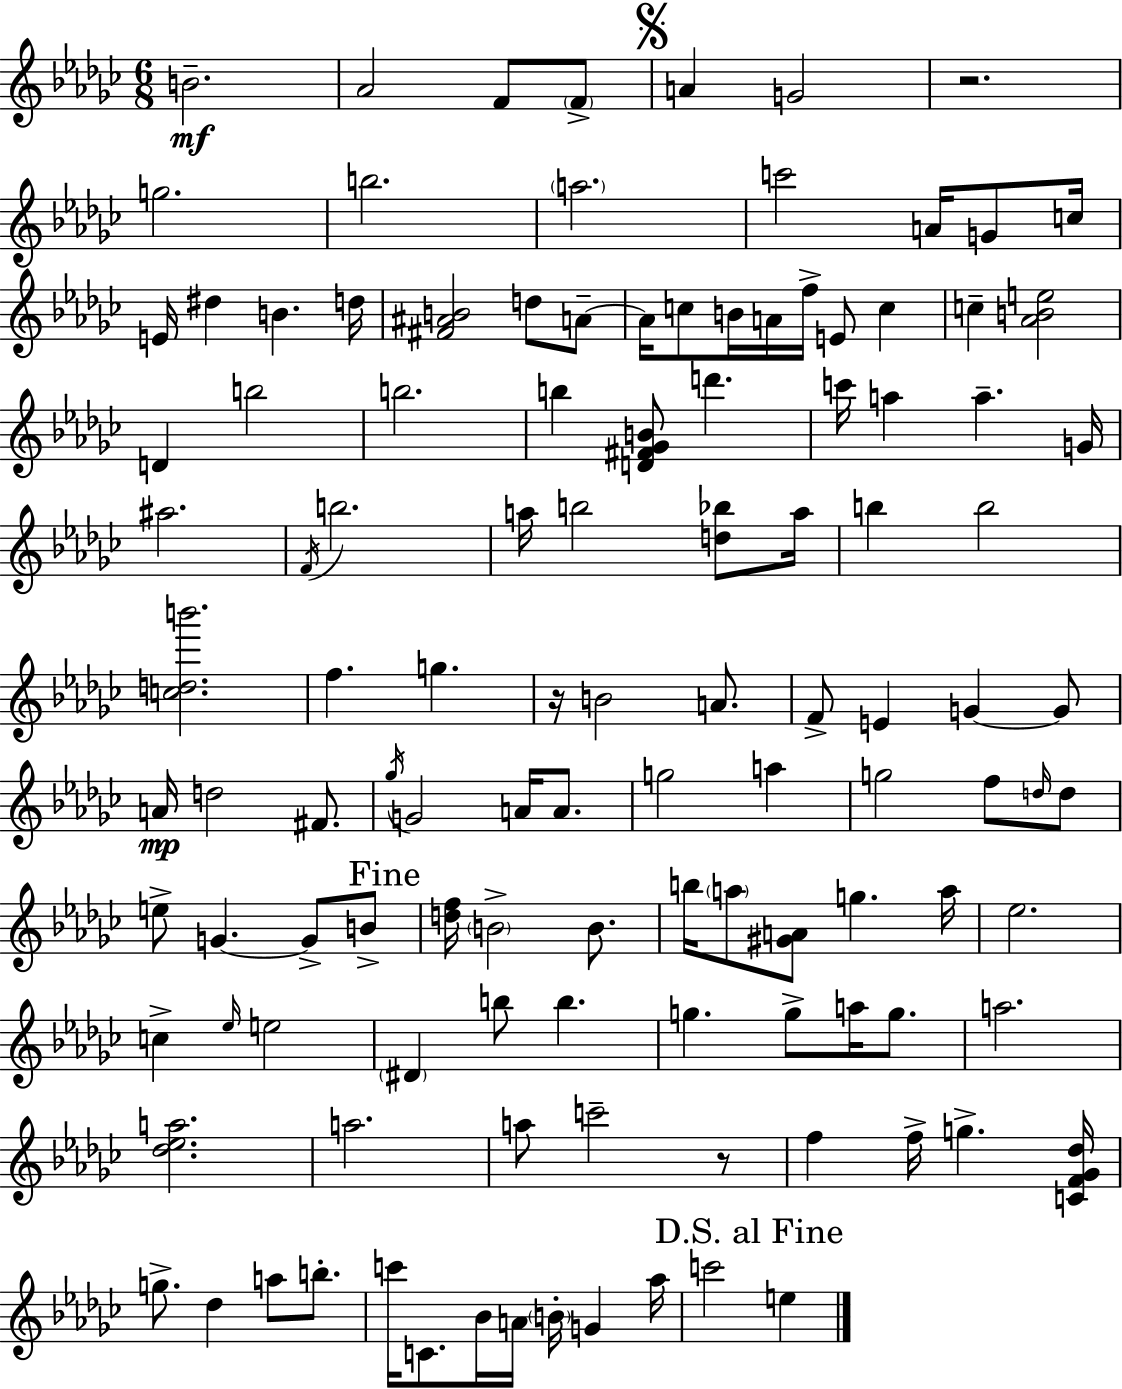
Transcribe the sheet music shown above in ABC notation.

X:1
T:
M:6/8
L:1/8
K:Ebm
!mf!!tenuto!=B6 | A4 F !accent!F !segno!| =A2 =G4 | z6 |
=g6 | =b6 | =a6 | =c'4 =A/2 =G =c/2 |
=E/2 ^d2 =B3 =d/2 | [^F^A=B]4 =d !tenuto!=A- | =A/2 =c =B/2 =A/2 !accent!f/2 =E =c2 | !tenuto!=c2 [A=B=e]4 |
=D2 =b4 | =b6 | =b2 [=D^FG=B] =d'3 | =c'/2 =a2 !tenuto!=a3 =G/2 |
^a6 | {/F/2} =b6 | =a/2 =b4 [=d_b] =a/2 | =b2 =b4 |
[=c=d=b']6 | f3 =g3 | z/2 =B4 =A3/2 | !accent!F =E2 =G2- =G |
!mp!=A/2 =d4 ^F3/2 | {/g/2} =G4 =A/2 =A3/2 | =g4 =a2 | =g4 f {=d/2} =d |
!accent!=e =G3- !accent!=G !accent!=B "^Fine"| [=df]/2 !accent!=B4 =B3/2 | =b/2 =a [^G=A] =g3 =a/2 | e6 |
!accent!=c2 {e/2} =e4 | ^D2 =b =b3 | =g3 !accent!=g =a/2 =g3/2 | =a6 |
[de=a]6 | =a6 | =a !tenuto!=c'4 z | f2 !accent!f/2 !accent!=g3 [=CF_Gd]/2 |
!accent!=g3/2 d2 =a .=b3/2 | =c'/2 =C3/2 B/2 =A/2 .=B/2 =G2 _a/2 | =c'4 =e2 "^D.S. al Fine"|]